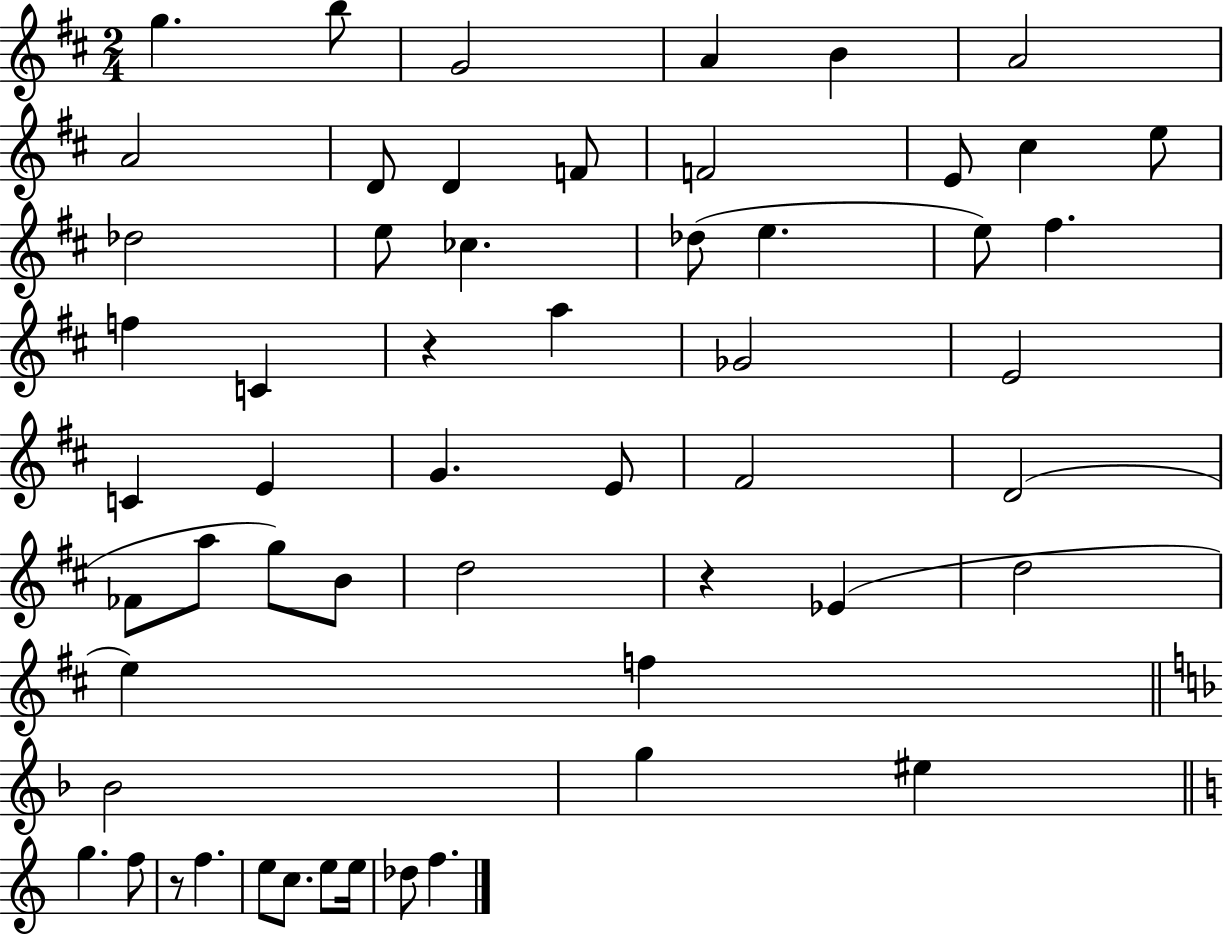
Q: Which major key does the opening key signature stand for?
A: D major